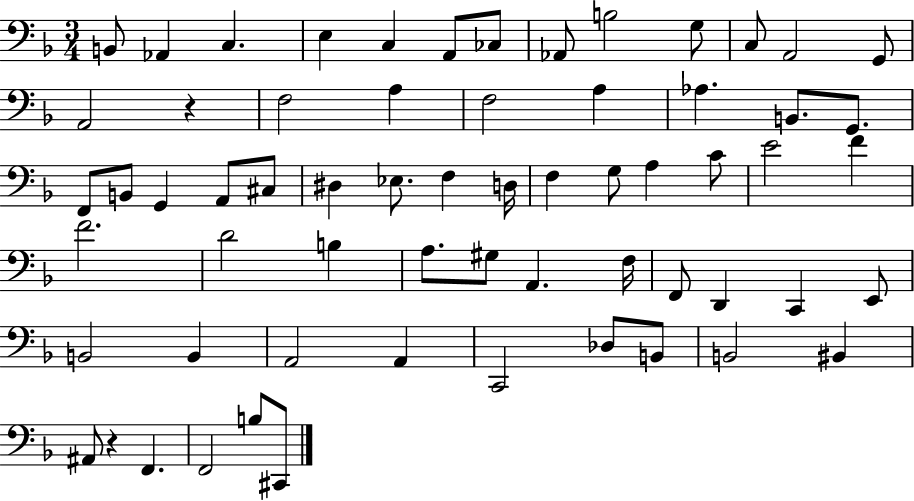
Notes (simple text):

B2/e Ab2/q C3/q. E3/q C3/q A2/e Cb3/e Ab2/e B3/h G3/e C3/e A2/h G2/e A2/h R/q F3/h A3/q F3/h A3/q Ab3/q. B2/e. G2/e. F2/e B2/e G2/q A2/e C#3/e D#3/q Eb3/e. F3/q D3/s F3/q G3/e A3/q C4/e E4/h F4/q F4/h. D4/h B3/q A3/e. G#3/e A2/q. F3/s F2/e D2/q C2/q E2/e B2/h B2/q A2/h A2/q C2/h Db3/e B2/e B2/h B#2/q A#2/e R/q F2/q. F2/h B3/e C#2/e